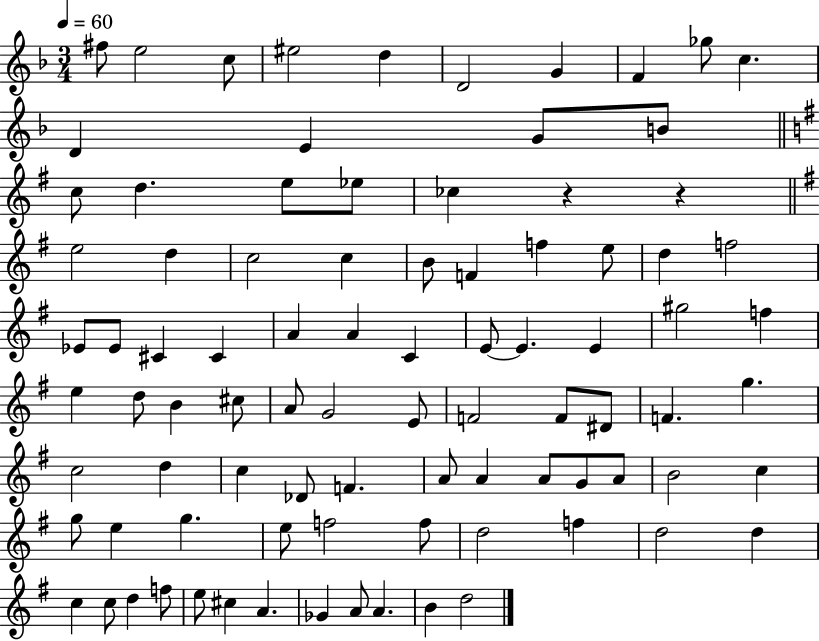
X:1
T:
M:3/4
L:1/8
Q:1/4=60
K:F
^f e4 c | ^e4 d2 | D4 G2 | F2 _g c3 |
D2 E2 G =B ||
K:Em
c d3 e _e | _c2 z2 z2 ||
K:G
e4 d2 | c4 c2 | B =F2 =f2 e | d2 =f4 |
_E _E ^C2 ^C2 | A2 A2 C2 | E- E3 E2 | ^g4 =f2 |
e2 d B2 ^c | A G4 E | =F4 =F ^D | =F3 g3 |
c4 d2 | c2 _D =F3 | A A2 A G A | B4 c2 |
g e2 g3 | e =f4 =f | d4 =f2 | d4 d2 |
c2 c d2 =f | e ^c2 A3 | _G2 A A3 | B2 d4 |]